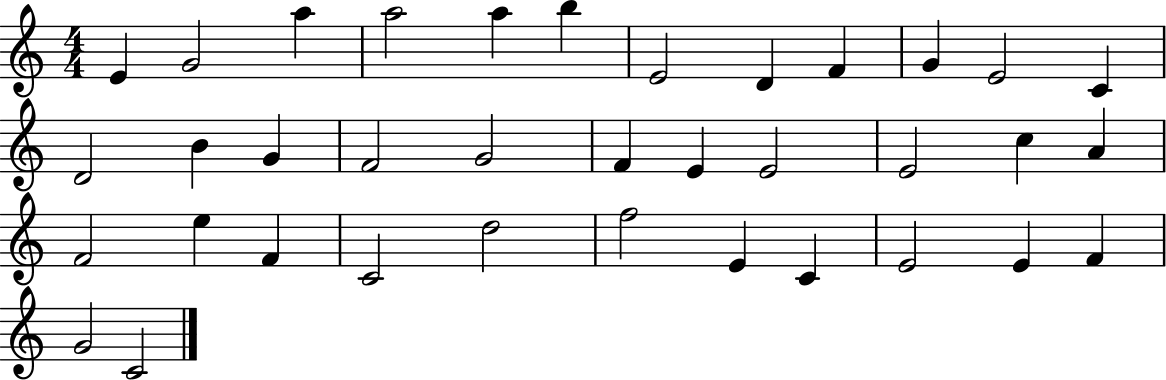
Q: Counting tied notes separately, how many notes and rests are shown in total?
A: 36